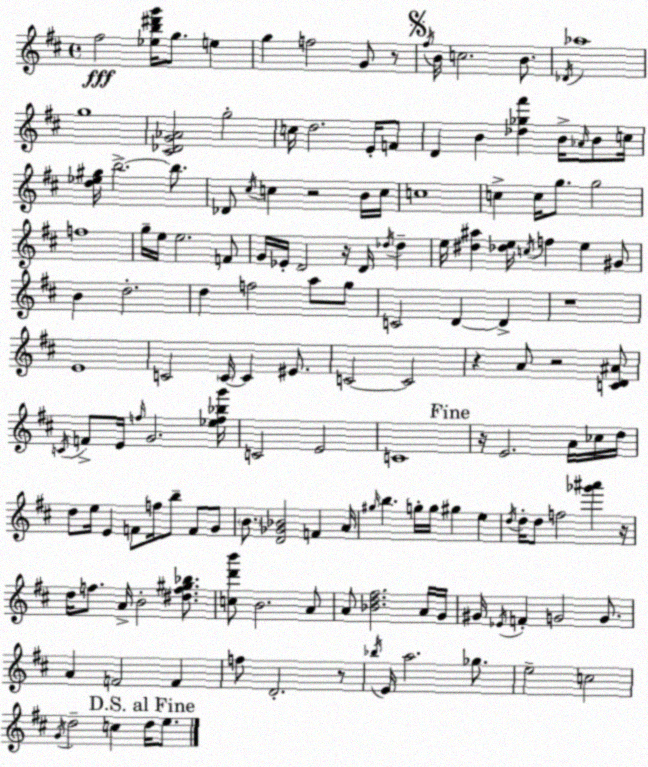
X:1
T:
M:C
L:1/8
K:D
!fff!f4 [_eb^d'g']/2 g3/2 =e2 | g2 =f4 G z !segno!| {/f/2} B/2 =c6 B3/2 | {/_D/2} _a8 |
g8 | [C_DG_A]4 .g4 | =c/2 d6 .E/2 =F | D2 B2 [_d_gf']2 !accent!B/2 {_A/2} B =c/2 |
[d_e^g]/2 !accent!b6- b3/2 | _D {/c/2} =c2 z4 B/2 =c/2 | =c8 | !accent!=c2 =c/2 g3/2 g4 |
=f8 | !tenuto!g/2 e/2 e6 =F | G/2 ._E/2 D4 z/2 D/2 {/_d/2} !tenuto!_d2 | e/2 [^d^a]2 [_de]/2 {/=c/2} =f2 e2 ^G |
B2 .d6 | d2 =f4 a g | =C4 D2- !accent!D2 | z8 |
E8 | =C4 =C/2- =C2 ^E3/2 | =C4- =C4 | z2 A z4 [=CD^A] |
{/=C/2} !accent!=F E/2 {=f/2} G6 [_e=f_bg']/2 | =C4 E4 | =C8 "^Fine"| z/2 E6 A/2 _c/2 d/2 |
d e/2 E2 =F =f/2 !tenuto!b =F G | B3/2 [D_G_B]4 =F2 A/2 | {^g/2} b3 .=g/2 =g/2 ^g2 e2 | {/d/2} .d/2 d =f4 [_g'^a']2 z/2 |
d/2 =f3/2 !accent!A/2 .B4 [^d=f^g_b]3/2 | [=cd'b'] B6 A | A [_Bdf]6 A/2 G/2 | ^G/2 {/_E/2} .=F2 =G4 =G3/2 |
A2 =F4 =F2 | =f .D6 z | {/_b/2} E/2 a6 _g3/2 | !tenuto!e4 =c4 |
{/G/2} !tenuto!d4 =c2 d/2 e3/2 "^D.S. al Fine"|]